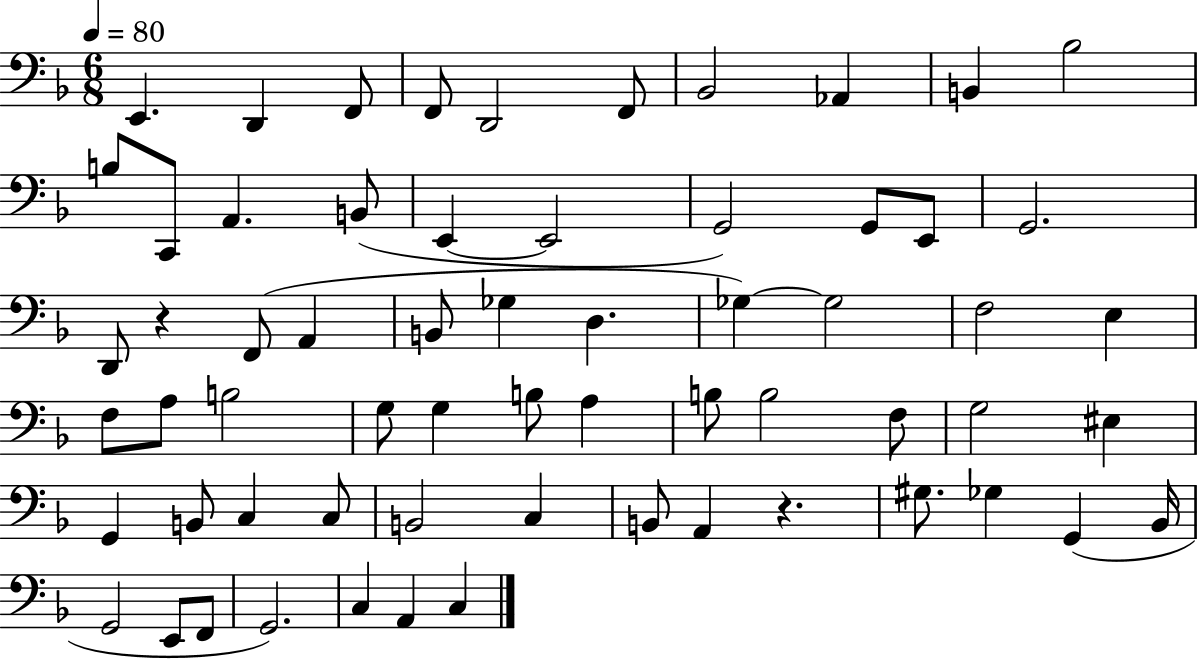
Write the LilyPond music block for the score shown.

{
  \clef bass
  \numericTimeSignature
  \time 6/8
  \key f \major
  \tempo 4 = 80
  e,4. d,4 f,8 | f,8 d,2 f,8 | bes,2 aes,4 | b,4 bes2 | \break b8 c,8 a,4. b,8( | e,4~ e,2 | g,2) g,8 e,8 | g,2. | \break d,8 r4 f,8( a,4 | b,8 ges4 d4. | ges4~) ges2 | f2 e4 | \break f8 a8 b2 | g8 g4 b8 a4 | b8 b2 f8 | g2 eis4 | \break g,4 b,8 c4 c8 | b,2 c4 | b,8 a,4 r4. | gis8. ges4 g,4( bes,16 | \break g,2 e,8 f,8 | g,2.) | c4 a,4 c4 | \bar "|."
}